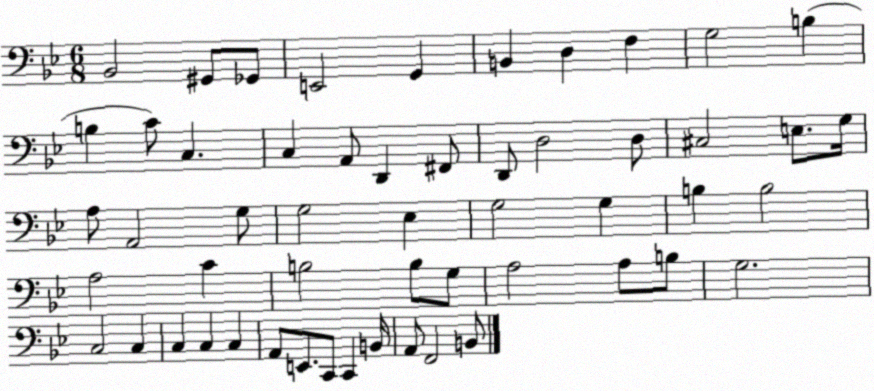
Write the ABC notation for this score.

X:1
T:
M:6/8
L:1/8
K:Bb clef=bass
B,,4 ^G,, _G,, | =E,,4 G,,2 | =B,,2 D,2 F,2 | G,4 (=B,2 |
=B,2 C) C,3 | C,2 A,, D,,2 ^F,, | D,, D,4 D, | ^C,4 =E,3/2 G,/2 |
A, A,,4 G, | G,4 E,2 | G,4 G,2 | =B,2 =B,4 |
A,4 C2 | =B,4 =B, G, | A,4 A, =B, | G,6 |
C,4 C,2 | C,2 C,2 C,2 | A,, =E,,3/2 C,, C,,2 =B,,/2 | A,, F,,4 =B,, |]